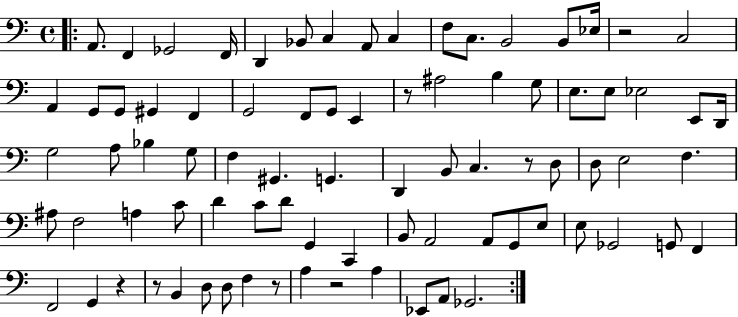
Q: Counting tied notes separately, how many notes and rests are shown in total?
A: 82